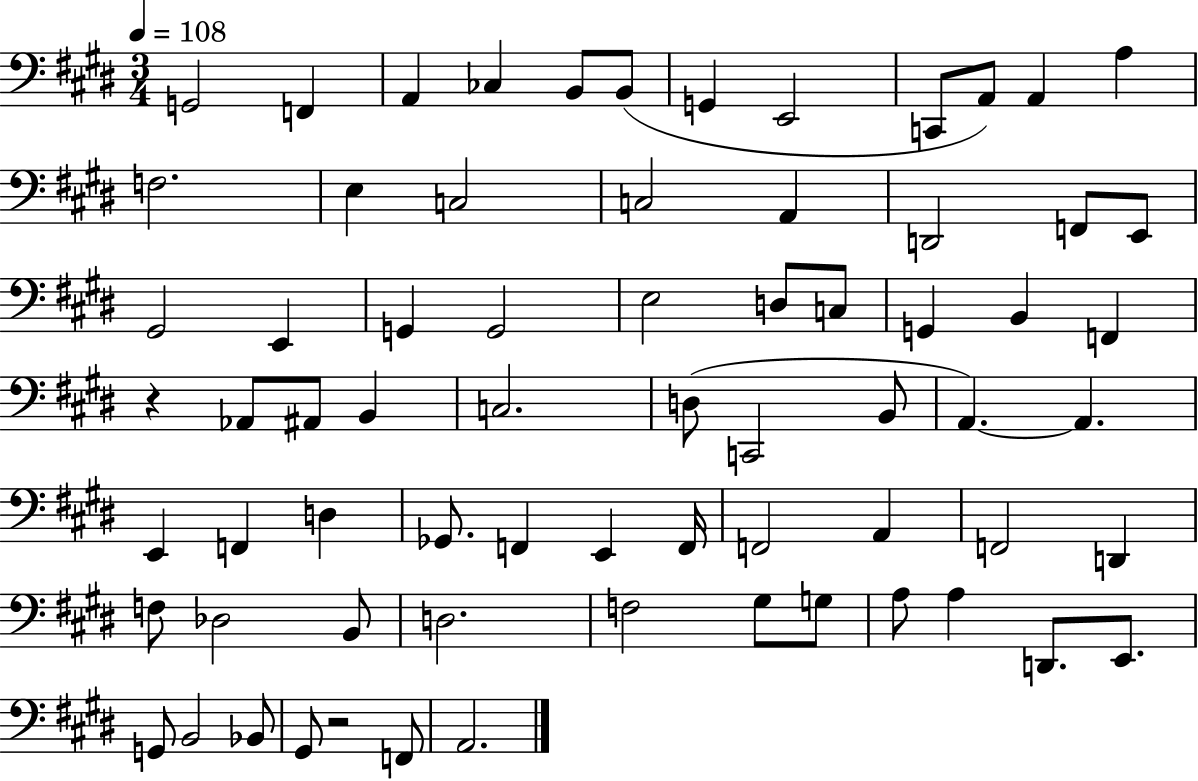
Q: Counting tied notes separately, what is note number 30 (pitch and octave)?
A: F2